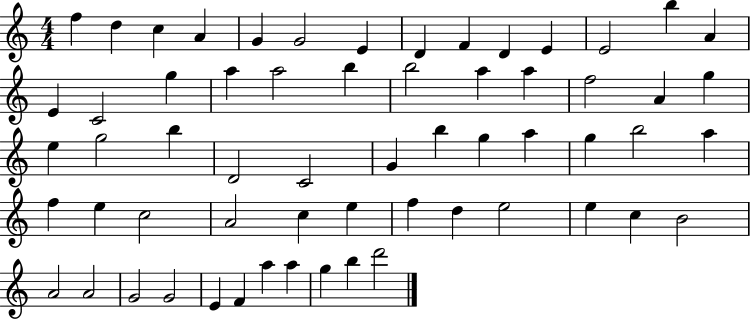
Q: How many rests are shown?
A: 0